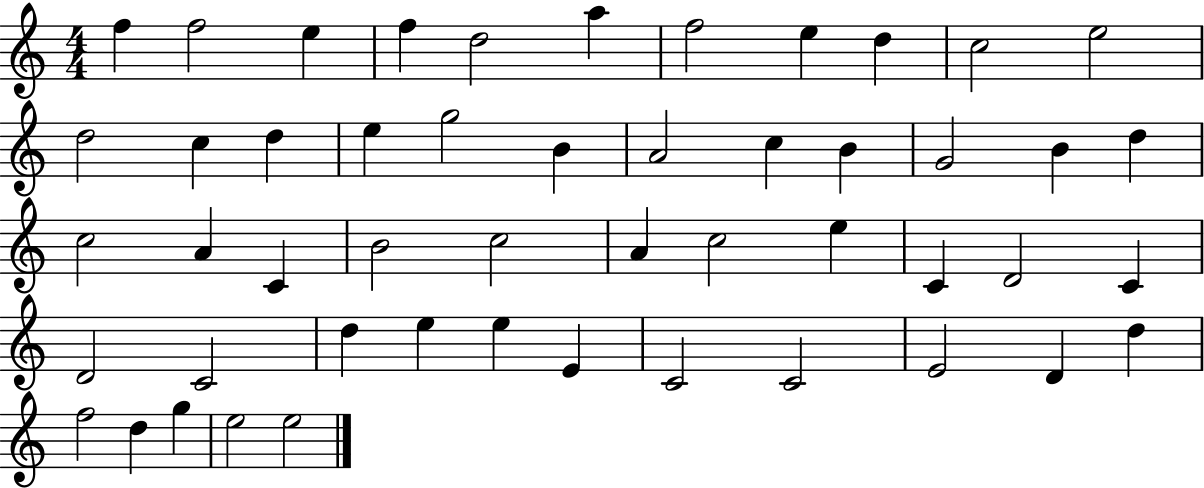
{
  \clef treble
  \numericTimeSignature
  \time 4/4
  \key c \major
  f''4 f''2 e''4 | f''4 d''2 a''4 | f''2 e''4 d''4 | c''2 e''2 | \break d''2 c''4 d''4 | e''4 g''2 b'4 | a'2 c''4 b'4 | g'2 b'4 d''4 | \break c''2 a'4 c'4 | b'2 c''2 | a'4 c''2 e''4 | c'4 d'2 c'4 | \break d'2 c'2 | d''4 e''4 e''4 e'4 | c'2 c'2 | e'2 d'4 d''4 | \break f''2 d''4 g''4 | e''2 e''2 | \bar "|."
}